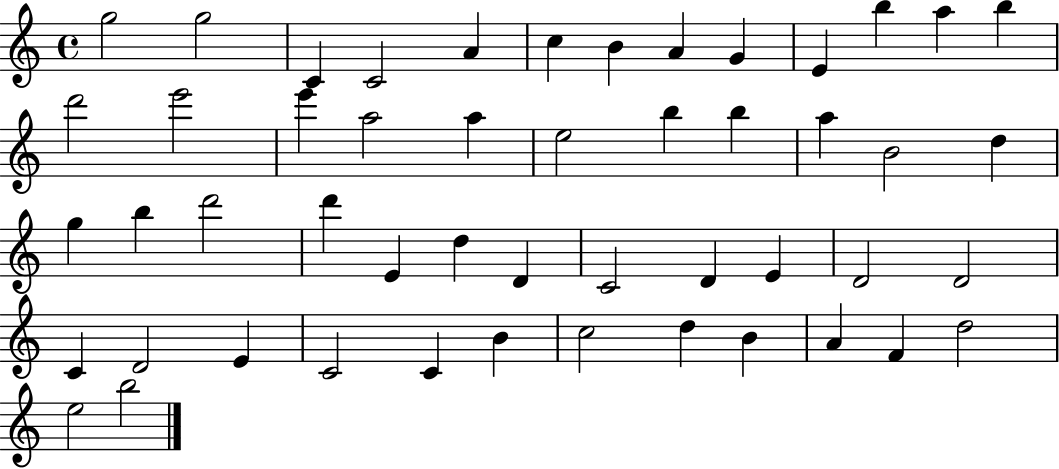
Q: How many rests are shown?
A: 0